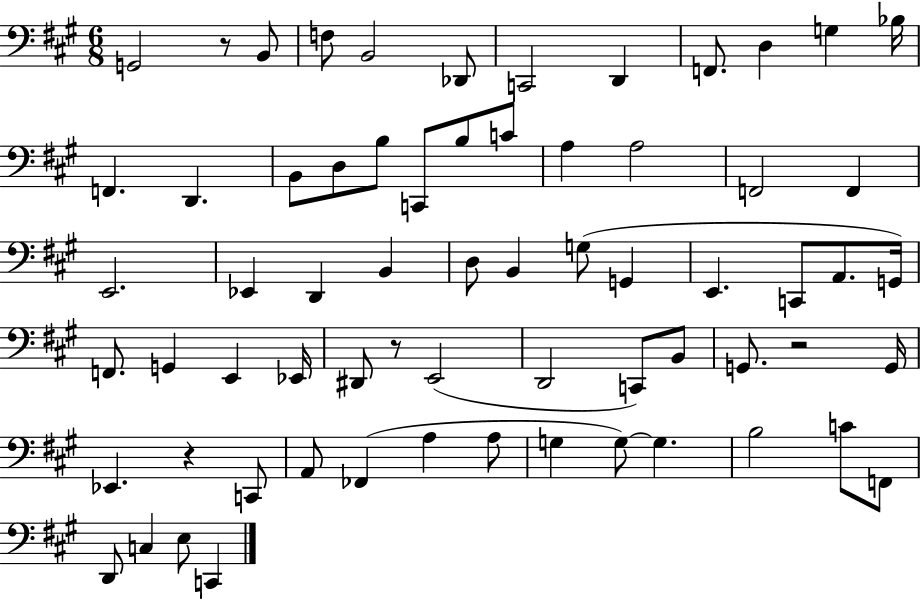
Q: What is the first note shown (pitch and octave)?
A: G2